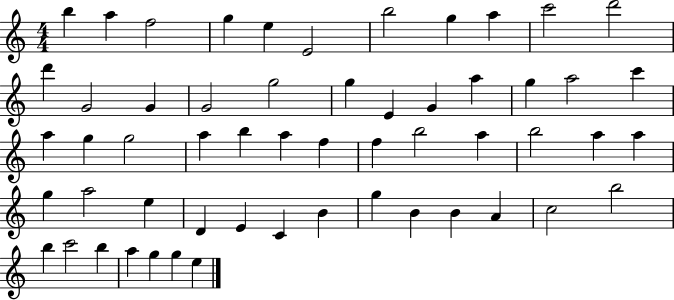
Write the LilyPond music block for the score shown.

{
  \clef treble
  \numericTimeSignature
  \time 4/4
  \key c \major
  b''4 a''4 f''2 | g''4 e''4 e'2 | b''2 g''4 a''4 | c'''2 d'''2 | \break d'''4 g'2 g'4 | g'2 g''2 | g''4 e'4 g'4 a''4 | g''4 a''2 c'''4 | \break a''4 g''4 g''2 | a''4 b''4 a''4 f''4 | f''4 b''2 a''4 | b''2 a''4 a''4 | \break g''4 a''2 e''4 | d'4 e'4 c'4 b'4 | g''4 b'4 b'4 a'4 | c''2 b''2 | \break b''4 c'''2 b''4 | a''4 g''4 g''4 e''4 | \bar "|."
}